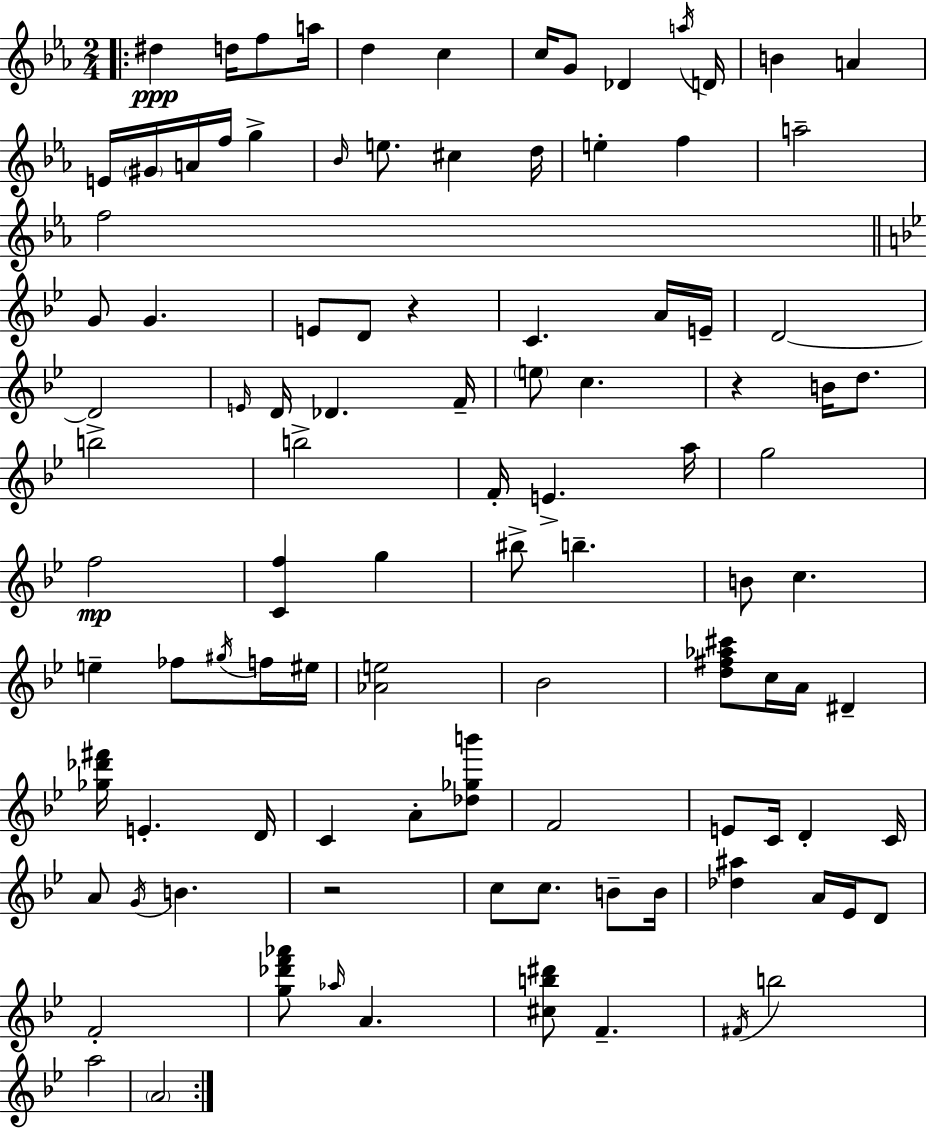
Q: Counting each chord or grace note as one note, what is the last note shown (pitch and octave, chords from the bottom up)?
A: A4